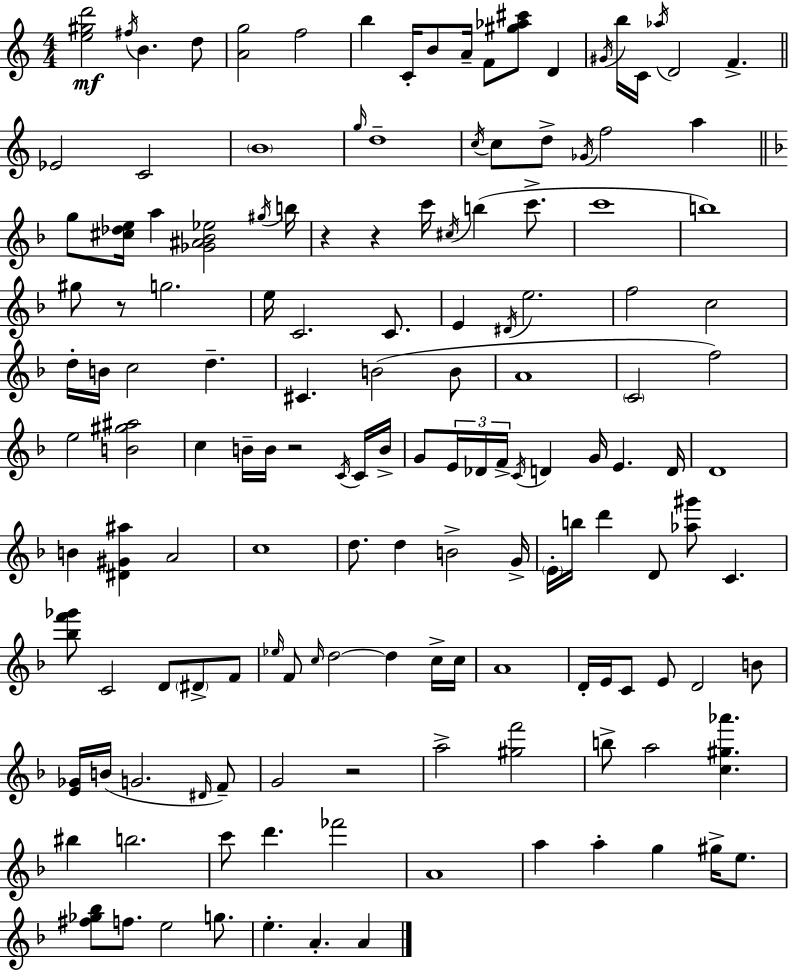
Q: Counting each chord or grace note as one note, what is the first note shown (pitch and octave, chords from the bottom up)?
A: [E5,G#5,D6]